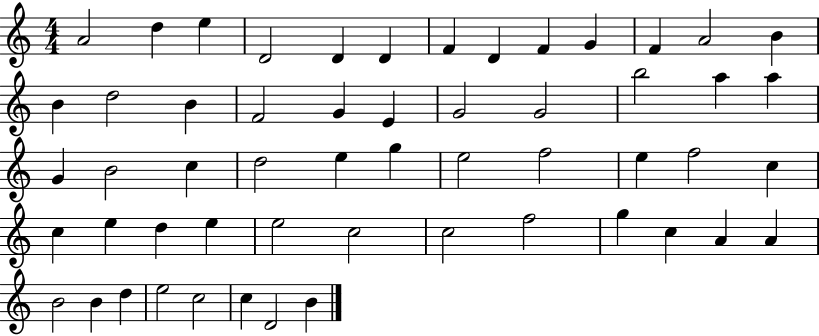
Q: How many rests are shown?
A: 0